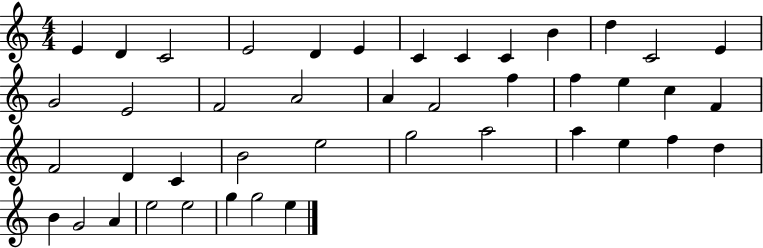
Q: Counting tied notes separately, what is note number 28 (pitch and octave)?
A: B4